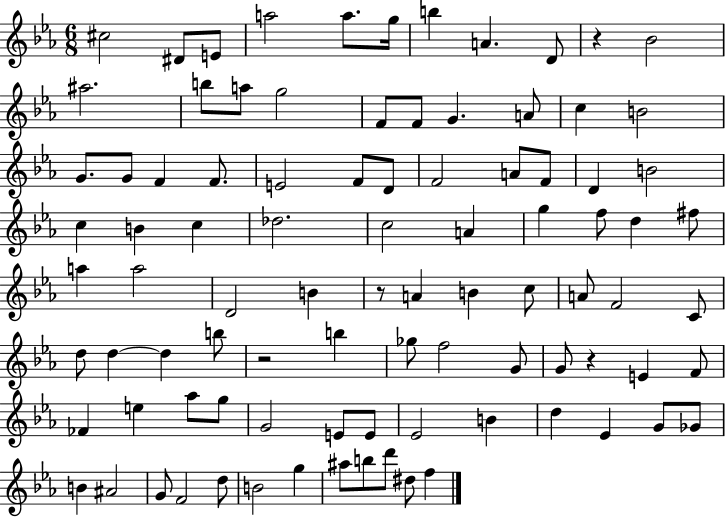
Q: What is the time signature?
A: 6/8